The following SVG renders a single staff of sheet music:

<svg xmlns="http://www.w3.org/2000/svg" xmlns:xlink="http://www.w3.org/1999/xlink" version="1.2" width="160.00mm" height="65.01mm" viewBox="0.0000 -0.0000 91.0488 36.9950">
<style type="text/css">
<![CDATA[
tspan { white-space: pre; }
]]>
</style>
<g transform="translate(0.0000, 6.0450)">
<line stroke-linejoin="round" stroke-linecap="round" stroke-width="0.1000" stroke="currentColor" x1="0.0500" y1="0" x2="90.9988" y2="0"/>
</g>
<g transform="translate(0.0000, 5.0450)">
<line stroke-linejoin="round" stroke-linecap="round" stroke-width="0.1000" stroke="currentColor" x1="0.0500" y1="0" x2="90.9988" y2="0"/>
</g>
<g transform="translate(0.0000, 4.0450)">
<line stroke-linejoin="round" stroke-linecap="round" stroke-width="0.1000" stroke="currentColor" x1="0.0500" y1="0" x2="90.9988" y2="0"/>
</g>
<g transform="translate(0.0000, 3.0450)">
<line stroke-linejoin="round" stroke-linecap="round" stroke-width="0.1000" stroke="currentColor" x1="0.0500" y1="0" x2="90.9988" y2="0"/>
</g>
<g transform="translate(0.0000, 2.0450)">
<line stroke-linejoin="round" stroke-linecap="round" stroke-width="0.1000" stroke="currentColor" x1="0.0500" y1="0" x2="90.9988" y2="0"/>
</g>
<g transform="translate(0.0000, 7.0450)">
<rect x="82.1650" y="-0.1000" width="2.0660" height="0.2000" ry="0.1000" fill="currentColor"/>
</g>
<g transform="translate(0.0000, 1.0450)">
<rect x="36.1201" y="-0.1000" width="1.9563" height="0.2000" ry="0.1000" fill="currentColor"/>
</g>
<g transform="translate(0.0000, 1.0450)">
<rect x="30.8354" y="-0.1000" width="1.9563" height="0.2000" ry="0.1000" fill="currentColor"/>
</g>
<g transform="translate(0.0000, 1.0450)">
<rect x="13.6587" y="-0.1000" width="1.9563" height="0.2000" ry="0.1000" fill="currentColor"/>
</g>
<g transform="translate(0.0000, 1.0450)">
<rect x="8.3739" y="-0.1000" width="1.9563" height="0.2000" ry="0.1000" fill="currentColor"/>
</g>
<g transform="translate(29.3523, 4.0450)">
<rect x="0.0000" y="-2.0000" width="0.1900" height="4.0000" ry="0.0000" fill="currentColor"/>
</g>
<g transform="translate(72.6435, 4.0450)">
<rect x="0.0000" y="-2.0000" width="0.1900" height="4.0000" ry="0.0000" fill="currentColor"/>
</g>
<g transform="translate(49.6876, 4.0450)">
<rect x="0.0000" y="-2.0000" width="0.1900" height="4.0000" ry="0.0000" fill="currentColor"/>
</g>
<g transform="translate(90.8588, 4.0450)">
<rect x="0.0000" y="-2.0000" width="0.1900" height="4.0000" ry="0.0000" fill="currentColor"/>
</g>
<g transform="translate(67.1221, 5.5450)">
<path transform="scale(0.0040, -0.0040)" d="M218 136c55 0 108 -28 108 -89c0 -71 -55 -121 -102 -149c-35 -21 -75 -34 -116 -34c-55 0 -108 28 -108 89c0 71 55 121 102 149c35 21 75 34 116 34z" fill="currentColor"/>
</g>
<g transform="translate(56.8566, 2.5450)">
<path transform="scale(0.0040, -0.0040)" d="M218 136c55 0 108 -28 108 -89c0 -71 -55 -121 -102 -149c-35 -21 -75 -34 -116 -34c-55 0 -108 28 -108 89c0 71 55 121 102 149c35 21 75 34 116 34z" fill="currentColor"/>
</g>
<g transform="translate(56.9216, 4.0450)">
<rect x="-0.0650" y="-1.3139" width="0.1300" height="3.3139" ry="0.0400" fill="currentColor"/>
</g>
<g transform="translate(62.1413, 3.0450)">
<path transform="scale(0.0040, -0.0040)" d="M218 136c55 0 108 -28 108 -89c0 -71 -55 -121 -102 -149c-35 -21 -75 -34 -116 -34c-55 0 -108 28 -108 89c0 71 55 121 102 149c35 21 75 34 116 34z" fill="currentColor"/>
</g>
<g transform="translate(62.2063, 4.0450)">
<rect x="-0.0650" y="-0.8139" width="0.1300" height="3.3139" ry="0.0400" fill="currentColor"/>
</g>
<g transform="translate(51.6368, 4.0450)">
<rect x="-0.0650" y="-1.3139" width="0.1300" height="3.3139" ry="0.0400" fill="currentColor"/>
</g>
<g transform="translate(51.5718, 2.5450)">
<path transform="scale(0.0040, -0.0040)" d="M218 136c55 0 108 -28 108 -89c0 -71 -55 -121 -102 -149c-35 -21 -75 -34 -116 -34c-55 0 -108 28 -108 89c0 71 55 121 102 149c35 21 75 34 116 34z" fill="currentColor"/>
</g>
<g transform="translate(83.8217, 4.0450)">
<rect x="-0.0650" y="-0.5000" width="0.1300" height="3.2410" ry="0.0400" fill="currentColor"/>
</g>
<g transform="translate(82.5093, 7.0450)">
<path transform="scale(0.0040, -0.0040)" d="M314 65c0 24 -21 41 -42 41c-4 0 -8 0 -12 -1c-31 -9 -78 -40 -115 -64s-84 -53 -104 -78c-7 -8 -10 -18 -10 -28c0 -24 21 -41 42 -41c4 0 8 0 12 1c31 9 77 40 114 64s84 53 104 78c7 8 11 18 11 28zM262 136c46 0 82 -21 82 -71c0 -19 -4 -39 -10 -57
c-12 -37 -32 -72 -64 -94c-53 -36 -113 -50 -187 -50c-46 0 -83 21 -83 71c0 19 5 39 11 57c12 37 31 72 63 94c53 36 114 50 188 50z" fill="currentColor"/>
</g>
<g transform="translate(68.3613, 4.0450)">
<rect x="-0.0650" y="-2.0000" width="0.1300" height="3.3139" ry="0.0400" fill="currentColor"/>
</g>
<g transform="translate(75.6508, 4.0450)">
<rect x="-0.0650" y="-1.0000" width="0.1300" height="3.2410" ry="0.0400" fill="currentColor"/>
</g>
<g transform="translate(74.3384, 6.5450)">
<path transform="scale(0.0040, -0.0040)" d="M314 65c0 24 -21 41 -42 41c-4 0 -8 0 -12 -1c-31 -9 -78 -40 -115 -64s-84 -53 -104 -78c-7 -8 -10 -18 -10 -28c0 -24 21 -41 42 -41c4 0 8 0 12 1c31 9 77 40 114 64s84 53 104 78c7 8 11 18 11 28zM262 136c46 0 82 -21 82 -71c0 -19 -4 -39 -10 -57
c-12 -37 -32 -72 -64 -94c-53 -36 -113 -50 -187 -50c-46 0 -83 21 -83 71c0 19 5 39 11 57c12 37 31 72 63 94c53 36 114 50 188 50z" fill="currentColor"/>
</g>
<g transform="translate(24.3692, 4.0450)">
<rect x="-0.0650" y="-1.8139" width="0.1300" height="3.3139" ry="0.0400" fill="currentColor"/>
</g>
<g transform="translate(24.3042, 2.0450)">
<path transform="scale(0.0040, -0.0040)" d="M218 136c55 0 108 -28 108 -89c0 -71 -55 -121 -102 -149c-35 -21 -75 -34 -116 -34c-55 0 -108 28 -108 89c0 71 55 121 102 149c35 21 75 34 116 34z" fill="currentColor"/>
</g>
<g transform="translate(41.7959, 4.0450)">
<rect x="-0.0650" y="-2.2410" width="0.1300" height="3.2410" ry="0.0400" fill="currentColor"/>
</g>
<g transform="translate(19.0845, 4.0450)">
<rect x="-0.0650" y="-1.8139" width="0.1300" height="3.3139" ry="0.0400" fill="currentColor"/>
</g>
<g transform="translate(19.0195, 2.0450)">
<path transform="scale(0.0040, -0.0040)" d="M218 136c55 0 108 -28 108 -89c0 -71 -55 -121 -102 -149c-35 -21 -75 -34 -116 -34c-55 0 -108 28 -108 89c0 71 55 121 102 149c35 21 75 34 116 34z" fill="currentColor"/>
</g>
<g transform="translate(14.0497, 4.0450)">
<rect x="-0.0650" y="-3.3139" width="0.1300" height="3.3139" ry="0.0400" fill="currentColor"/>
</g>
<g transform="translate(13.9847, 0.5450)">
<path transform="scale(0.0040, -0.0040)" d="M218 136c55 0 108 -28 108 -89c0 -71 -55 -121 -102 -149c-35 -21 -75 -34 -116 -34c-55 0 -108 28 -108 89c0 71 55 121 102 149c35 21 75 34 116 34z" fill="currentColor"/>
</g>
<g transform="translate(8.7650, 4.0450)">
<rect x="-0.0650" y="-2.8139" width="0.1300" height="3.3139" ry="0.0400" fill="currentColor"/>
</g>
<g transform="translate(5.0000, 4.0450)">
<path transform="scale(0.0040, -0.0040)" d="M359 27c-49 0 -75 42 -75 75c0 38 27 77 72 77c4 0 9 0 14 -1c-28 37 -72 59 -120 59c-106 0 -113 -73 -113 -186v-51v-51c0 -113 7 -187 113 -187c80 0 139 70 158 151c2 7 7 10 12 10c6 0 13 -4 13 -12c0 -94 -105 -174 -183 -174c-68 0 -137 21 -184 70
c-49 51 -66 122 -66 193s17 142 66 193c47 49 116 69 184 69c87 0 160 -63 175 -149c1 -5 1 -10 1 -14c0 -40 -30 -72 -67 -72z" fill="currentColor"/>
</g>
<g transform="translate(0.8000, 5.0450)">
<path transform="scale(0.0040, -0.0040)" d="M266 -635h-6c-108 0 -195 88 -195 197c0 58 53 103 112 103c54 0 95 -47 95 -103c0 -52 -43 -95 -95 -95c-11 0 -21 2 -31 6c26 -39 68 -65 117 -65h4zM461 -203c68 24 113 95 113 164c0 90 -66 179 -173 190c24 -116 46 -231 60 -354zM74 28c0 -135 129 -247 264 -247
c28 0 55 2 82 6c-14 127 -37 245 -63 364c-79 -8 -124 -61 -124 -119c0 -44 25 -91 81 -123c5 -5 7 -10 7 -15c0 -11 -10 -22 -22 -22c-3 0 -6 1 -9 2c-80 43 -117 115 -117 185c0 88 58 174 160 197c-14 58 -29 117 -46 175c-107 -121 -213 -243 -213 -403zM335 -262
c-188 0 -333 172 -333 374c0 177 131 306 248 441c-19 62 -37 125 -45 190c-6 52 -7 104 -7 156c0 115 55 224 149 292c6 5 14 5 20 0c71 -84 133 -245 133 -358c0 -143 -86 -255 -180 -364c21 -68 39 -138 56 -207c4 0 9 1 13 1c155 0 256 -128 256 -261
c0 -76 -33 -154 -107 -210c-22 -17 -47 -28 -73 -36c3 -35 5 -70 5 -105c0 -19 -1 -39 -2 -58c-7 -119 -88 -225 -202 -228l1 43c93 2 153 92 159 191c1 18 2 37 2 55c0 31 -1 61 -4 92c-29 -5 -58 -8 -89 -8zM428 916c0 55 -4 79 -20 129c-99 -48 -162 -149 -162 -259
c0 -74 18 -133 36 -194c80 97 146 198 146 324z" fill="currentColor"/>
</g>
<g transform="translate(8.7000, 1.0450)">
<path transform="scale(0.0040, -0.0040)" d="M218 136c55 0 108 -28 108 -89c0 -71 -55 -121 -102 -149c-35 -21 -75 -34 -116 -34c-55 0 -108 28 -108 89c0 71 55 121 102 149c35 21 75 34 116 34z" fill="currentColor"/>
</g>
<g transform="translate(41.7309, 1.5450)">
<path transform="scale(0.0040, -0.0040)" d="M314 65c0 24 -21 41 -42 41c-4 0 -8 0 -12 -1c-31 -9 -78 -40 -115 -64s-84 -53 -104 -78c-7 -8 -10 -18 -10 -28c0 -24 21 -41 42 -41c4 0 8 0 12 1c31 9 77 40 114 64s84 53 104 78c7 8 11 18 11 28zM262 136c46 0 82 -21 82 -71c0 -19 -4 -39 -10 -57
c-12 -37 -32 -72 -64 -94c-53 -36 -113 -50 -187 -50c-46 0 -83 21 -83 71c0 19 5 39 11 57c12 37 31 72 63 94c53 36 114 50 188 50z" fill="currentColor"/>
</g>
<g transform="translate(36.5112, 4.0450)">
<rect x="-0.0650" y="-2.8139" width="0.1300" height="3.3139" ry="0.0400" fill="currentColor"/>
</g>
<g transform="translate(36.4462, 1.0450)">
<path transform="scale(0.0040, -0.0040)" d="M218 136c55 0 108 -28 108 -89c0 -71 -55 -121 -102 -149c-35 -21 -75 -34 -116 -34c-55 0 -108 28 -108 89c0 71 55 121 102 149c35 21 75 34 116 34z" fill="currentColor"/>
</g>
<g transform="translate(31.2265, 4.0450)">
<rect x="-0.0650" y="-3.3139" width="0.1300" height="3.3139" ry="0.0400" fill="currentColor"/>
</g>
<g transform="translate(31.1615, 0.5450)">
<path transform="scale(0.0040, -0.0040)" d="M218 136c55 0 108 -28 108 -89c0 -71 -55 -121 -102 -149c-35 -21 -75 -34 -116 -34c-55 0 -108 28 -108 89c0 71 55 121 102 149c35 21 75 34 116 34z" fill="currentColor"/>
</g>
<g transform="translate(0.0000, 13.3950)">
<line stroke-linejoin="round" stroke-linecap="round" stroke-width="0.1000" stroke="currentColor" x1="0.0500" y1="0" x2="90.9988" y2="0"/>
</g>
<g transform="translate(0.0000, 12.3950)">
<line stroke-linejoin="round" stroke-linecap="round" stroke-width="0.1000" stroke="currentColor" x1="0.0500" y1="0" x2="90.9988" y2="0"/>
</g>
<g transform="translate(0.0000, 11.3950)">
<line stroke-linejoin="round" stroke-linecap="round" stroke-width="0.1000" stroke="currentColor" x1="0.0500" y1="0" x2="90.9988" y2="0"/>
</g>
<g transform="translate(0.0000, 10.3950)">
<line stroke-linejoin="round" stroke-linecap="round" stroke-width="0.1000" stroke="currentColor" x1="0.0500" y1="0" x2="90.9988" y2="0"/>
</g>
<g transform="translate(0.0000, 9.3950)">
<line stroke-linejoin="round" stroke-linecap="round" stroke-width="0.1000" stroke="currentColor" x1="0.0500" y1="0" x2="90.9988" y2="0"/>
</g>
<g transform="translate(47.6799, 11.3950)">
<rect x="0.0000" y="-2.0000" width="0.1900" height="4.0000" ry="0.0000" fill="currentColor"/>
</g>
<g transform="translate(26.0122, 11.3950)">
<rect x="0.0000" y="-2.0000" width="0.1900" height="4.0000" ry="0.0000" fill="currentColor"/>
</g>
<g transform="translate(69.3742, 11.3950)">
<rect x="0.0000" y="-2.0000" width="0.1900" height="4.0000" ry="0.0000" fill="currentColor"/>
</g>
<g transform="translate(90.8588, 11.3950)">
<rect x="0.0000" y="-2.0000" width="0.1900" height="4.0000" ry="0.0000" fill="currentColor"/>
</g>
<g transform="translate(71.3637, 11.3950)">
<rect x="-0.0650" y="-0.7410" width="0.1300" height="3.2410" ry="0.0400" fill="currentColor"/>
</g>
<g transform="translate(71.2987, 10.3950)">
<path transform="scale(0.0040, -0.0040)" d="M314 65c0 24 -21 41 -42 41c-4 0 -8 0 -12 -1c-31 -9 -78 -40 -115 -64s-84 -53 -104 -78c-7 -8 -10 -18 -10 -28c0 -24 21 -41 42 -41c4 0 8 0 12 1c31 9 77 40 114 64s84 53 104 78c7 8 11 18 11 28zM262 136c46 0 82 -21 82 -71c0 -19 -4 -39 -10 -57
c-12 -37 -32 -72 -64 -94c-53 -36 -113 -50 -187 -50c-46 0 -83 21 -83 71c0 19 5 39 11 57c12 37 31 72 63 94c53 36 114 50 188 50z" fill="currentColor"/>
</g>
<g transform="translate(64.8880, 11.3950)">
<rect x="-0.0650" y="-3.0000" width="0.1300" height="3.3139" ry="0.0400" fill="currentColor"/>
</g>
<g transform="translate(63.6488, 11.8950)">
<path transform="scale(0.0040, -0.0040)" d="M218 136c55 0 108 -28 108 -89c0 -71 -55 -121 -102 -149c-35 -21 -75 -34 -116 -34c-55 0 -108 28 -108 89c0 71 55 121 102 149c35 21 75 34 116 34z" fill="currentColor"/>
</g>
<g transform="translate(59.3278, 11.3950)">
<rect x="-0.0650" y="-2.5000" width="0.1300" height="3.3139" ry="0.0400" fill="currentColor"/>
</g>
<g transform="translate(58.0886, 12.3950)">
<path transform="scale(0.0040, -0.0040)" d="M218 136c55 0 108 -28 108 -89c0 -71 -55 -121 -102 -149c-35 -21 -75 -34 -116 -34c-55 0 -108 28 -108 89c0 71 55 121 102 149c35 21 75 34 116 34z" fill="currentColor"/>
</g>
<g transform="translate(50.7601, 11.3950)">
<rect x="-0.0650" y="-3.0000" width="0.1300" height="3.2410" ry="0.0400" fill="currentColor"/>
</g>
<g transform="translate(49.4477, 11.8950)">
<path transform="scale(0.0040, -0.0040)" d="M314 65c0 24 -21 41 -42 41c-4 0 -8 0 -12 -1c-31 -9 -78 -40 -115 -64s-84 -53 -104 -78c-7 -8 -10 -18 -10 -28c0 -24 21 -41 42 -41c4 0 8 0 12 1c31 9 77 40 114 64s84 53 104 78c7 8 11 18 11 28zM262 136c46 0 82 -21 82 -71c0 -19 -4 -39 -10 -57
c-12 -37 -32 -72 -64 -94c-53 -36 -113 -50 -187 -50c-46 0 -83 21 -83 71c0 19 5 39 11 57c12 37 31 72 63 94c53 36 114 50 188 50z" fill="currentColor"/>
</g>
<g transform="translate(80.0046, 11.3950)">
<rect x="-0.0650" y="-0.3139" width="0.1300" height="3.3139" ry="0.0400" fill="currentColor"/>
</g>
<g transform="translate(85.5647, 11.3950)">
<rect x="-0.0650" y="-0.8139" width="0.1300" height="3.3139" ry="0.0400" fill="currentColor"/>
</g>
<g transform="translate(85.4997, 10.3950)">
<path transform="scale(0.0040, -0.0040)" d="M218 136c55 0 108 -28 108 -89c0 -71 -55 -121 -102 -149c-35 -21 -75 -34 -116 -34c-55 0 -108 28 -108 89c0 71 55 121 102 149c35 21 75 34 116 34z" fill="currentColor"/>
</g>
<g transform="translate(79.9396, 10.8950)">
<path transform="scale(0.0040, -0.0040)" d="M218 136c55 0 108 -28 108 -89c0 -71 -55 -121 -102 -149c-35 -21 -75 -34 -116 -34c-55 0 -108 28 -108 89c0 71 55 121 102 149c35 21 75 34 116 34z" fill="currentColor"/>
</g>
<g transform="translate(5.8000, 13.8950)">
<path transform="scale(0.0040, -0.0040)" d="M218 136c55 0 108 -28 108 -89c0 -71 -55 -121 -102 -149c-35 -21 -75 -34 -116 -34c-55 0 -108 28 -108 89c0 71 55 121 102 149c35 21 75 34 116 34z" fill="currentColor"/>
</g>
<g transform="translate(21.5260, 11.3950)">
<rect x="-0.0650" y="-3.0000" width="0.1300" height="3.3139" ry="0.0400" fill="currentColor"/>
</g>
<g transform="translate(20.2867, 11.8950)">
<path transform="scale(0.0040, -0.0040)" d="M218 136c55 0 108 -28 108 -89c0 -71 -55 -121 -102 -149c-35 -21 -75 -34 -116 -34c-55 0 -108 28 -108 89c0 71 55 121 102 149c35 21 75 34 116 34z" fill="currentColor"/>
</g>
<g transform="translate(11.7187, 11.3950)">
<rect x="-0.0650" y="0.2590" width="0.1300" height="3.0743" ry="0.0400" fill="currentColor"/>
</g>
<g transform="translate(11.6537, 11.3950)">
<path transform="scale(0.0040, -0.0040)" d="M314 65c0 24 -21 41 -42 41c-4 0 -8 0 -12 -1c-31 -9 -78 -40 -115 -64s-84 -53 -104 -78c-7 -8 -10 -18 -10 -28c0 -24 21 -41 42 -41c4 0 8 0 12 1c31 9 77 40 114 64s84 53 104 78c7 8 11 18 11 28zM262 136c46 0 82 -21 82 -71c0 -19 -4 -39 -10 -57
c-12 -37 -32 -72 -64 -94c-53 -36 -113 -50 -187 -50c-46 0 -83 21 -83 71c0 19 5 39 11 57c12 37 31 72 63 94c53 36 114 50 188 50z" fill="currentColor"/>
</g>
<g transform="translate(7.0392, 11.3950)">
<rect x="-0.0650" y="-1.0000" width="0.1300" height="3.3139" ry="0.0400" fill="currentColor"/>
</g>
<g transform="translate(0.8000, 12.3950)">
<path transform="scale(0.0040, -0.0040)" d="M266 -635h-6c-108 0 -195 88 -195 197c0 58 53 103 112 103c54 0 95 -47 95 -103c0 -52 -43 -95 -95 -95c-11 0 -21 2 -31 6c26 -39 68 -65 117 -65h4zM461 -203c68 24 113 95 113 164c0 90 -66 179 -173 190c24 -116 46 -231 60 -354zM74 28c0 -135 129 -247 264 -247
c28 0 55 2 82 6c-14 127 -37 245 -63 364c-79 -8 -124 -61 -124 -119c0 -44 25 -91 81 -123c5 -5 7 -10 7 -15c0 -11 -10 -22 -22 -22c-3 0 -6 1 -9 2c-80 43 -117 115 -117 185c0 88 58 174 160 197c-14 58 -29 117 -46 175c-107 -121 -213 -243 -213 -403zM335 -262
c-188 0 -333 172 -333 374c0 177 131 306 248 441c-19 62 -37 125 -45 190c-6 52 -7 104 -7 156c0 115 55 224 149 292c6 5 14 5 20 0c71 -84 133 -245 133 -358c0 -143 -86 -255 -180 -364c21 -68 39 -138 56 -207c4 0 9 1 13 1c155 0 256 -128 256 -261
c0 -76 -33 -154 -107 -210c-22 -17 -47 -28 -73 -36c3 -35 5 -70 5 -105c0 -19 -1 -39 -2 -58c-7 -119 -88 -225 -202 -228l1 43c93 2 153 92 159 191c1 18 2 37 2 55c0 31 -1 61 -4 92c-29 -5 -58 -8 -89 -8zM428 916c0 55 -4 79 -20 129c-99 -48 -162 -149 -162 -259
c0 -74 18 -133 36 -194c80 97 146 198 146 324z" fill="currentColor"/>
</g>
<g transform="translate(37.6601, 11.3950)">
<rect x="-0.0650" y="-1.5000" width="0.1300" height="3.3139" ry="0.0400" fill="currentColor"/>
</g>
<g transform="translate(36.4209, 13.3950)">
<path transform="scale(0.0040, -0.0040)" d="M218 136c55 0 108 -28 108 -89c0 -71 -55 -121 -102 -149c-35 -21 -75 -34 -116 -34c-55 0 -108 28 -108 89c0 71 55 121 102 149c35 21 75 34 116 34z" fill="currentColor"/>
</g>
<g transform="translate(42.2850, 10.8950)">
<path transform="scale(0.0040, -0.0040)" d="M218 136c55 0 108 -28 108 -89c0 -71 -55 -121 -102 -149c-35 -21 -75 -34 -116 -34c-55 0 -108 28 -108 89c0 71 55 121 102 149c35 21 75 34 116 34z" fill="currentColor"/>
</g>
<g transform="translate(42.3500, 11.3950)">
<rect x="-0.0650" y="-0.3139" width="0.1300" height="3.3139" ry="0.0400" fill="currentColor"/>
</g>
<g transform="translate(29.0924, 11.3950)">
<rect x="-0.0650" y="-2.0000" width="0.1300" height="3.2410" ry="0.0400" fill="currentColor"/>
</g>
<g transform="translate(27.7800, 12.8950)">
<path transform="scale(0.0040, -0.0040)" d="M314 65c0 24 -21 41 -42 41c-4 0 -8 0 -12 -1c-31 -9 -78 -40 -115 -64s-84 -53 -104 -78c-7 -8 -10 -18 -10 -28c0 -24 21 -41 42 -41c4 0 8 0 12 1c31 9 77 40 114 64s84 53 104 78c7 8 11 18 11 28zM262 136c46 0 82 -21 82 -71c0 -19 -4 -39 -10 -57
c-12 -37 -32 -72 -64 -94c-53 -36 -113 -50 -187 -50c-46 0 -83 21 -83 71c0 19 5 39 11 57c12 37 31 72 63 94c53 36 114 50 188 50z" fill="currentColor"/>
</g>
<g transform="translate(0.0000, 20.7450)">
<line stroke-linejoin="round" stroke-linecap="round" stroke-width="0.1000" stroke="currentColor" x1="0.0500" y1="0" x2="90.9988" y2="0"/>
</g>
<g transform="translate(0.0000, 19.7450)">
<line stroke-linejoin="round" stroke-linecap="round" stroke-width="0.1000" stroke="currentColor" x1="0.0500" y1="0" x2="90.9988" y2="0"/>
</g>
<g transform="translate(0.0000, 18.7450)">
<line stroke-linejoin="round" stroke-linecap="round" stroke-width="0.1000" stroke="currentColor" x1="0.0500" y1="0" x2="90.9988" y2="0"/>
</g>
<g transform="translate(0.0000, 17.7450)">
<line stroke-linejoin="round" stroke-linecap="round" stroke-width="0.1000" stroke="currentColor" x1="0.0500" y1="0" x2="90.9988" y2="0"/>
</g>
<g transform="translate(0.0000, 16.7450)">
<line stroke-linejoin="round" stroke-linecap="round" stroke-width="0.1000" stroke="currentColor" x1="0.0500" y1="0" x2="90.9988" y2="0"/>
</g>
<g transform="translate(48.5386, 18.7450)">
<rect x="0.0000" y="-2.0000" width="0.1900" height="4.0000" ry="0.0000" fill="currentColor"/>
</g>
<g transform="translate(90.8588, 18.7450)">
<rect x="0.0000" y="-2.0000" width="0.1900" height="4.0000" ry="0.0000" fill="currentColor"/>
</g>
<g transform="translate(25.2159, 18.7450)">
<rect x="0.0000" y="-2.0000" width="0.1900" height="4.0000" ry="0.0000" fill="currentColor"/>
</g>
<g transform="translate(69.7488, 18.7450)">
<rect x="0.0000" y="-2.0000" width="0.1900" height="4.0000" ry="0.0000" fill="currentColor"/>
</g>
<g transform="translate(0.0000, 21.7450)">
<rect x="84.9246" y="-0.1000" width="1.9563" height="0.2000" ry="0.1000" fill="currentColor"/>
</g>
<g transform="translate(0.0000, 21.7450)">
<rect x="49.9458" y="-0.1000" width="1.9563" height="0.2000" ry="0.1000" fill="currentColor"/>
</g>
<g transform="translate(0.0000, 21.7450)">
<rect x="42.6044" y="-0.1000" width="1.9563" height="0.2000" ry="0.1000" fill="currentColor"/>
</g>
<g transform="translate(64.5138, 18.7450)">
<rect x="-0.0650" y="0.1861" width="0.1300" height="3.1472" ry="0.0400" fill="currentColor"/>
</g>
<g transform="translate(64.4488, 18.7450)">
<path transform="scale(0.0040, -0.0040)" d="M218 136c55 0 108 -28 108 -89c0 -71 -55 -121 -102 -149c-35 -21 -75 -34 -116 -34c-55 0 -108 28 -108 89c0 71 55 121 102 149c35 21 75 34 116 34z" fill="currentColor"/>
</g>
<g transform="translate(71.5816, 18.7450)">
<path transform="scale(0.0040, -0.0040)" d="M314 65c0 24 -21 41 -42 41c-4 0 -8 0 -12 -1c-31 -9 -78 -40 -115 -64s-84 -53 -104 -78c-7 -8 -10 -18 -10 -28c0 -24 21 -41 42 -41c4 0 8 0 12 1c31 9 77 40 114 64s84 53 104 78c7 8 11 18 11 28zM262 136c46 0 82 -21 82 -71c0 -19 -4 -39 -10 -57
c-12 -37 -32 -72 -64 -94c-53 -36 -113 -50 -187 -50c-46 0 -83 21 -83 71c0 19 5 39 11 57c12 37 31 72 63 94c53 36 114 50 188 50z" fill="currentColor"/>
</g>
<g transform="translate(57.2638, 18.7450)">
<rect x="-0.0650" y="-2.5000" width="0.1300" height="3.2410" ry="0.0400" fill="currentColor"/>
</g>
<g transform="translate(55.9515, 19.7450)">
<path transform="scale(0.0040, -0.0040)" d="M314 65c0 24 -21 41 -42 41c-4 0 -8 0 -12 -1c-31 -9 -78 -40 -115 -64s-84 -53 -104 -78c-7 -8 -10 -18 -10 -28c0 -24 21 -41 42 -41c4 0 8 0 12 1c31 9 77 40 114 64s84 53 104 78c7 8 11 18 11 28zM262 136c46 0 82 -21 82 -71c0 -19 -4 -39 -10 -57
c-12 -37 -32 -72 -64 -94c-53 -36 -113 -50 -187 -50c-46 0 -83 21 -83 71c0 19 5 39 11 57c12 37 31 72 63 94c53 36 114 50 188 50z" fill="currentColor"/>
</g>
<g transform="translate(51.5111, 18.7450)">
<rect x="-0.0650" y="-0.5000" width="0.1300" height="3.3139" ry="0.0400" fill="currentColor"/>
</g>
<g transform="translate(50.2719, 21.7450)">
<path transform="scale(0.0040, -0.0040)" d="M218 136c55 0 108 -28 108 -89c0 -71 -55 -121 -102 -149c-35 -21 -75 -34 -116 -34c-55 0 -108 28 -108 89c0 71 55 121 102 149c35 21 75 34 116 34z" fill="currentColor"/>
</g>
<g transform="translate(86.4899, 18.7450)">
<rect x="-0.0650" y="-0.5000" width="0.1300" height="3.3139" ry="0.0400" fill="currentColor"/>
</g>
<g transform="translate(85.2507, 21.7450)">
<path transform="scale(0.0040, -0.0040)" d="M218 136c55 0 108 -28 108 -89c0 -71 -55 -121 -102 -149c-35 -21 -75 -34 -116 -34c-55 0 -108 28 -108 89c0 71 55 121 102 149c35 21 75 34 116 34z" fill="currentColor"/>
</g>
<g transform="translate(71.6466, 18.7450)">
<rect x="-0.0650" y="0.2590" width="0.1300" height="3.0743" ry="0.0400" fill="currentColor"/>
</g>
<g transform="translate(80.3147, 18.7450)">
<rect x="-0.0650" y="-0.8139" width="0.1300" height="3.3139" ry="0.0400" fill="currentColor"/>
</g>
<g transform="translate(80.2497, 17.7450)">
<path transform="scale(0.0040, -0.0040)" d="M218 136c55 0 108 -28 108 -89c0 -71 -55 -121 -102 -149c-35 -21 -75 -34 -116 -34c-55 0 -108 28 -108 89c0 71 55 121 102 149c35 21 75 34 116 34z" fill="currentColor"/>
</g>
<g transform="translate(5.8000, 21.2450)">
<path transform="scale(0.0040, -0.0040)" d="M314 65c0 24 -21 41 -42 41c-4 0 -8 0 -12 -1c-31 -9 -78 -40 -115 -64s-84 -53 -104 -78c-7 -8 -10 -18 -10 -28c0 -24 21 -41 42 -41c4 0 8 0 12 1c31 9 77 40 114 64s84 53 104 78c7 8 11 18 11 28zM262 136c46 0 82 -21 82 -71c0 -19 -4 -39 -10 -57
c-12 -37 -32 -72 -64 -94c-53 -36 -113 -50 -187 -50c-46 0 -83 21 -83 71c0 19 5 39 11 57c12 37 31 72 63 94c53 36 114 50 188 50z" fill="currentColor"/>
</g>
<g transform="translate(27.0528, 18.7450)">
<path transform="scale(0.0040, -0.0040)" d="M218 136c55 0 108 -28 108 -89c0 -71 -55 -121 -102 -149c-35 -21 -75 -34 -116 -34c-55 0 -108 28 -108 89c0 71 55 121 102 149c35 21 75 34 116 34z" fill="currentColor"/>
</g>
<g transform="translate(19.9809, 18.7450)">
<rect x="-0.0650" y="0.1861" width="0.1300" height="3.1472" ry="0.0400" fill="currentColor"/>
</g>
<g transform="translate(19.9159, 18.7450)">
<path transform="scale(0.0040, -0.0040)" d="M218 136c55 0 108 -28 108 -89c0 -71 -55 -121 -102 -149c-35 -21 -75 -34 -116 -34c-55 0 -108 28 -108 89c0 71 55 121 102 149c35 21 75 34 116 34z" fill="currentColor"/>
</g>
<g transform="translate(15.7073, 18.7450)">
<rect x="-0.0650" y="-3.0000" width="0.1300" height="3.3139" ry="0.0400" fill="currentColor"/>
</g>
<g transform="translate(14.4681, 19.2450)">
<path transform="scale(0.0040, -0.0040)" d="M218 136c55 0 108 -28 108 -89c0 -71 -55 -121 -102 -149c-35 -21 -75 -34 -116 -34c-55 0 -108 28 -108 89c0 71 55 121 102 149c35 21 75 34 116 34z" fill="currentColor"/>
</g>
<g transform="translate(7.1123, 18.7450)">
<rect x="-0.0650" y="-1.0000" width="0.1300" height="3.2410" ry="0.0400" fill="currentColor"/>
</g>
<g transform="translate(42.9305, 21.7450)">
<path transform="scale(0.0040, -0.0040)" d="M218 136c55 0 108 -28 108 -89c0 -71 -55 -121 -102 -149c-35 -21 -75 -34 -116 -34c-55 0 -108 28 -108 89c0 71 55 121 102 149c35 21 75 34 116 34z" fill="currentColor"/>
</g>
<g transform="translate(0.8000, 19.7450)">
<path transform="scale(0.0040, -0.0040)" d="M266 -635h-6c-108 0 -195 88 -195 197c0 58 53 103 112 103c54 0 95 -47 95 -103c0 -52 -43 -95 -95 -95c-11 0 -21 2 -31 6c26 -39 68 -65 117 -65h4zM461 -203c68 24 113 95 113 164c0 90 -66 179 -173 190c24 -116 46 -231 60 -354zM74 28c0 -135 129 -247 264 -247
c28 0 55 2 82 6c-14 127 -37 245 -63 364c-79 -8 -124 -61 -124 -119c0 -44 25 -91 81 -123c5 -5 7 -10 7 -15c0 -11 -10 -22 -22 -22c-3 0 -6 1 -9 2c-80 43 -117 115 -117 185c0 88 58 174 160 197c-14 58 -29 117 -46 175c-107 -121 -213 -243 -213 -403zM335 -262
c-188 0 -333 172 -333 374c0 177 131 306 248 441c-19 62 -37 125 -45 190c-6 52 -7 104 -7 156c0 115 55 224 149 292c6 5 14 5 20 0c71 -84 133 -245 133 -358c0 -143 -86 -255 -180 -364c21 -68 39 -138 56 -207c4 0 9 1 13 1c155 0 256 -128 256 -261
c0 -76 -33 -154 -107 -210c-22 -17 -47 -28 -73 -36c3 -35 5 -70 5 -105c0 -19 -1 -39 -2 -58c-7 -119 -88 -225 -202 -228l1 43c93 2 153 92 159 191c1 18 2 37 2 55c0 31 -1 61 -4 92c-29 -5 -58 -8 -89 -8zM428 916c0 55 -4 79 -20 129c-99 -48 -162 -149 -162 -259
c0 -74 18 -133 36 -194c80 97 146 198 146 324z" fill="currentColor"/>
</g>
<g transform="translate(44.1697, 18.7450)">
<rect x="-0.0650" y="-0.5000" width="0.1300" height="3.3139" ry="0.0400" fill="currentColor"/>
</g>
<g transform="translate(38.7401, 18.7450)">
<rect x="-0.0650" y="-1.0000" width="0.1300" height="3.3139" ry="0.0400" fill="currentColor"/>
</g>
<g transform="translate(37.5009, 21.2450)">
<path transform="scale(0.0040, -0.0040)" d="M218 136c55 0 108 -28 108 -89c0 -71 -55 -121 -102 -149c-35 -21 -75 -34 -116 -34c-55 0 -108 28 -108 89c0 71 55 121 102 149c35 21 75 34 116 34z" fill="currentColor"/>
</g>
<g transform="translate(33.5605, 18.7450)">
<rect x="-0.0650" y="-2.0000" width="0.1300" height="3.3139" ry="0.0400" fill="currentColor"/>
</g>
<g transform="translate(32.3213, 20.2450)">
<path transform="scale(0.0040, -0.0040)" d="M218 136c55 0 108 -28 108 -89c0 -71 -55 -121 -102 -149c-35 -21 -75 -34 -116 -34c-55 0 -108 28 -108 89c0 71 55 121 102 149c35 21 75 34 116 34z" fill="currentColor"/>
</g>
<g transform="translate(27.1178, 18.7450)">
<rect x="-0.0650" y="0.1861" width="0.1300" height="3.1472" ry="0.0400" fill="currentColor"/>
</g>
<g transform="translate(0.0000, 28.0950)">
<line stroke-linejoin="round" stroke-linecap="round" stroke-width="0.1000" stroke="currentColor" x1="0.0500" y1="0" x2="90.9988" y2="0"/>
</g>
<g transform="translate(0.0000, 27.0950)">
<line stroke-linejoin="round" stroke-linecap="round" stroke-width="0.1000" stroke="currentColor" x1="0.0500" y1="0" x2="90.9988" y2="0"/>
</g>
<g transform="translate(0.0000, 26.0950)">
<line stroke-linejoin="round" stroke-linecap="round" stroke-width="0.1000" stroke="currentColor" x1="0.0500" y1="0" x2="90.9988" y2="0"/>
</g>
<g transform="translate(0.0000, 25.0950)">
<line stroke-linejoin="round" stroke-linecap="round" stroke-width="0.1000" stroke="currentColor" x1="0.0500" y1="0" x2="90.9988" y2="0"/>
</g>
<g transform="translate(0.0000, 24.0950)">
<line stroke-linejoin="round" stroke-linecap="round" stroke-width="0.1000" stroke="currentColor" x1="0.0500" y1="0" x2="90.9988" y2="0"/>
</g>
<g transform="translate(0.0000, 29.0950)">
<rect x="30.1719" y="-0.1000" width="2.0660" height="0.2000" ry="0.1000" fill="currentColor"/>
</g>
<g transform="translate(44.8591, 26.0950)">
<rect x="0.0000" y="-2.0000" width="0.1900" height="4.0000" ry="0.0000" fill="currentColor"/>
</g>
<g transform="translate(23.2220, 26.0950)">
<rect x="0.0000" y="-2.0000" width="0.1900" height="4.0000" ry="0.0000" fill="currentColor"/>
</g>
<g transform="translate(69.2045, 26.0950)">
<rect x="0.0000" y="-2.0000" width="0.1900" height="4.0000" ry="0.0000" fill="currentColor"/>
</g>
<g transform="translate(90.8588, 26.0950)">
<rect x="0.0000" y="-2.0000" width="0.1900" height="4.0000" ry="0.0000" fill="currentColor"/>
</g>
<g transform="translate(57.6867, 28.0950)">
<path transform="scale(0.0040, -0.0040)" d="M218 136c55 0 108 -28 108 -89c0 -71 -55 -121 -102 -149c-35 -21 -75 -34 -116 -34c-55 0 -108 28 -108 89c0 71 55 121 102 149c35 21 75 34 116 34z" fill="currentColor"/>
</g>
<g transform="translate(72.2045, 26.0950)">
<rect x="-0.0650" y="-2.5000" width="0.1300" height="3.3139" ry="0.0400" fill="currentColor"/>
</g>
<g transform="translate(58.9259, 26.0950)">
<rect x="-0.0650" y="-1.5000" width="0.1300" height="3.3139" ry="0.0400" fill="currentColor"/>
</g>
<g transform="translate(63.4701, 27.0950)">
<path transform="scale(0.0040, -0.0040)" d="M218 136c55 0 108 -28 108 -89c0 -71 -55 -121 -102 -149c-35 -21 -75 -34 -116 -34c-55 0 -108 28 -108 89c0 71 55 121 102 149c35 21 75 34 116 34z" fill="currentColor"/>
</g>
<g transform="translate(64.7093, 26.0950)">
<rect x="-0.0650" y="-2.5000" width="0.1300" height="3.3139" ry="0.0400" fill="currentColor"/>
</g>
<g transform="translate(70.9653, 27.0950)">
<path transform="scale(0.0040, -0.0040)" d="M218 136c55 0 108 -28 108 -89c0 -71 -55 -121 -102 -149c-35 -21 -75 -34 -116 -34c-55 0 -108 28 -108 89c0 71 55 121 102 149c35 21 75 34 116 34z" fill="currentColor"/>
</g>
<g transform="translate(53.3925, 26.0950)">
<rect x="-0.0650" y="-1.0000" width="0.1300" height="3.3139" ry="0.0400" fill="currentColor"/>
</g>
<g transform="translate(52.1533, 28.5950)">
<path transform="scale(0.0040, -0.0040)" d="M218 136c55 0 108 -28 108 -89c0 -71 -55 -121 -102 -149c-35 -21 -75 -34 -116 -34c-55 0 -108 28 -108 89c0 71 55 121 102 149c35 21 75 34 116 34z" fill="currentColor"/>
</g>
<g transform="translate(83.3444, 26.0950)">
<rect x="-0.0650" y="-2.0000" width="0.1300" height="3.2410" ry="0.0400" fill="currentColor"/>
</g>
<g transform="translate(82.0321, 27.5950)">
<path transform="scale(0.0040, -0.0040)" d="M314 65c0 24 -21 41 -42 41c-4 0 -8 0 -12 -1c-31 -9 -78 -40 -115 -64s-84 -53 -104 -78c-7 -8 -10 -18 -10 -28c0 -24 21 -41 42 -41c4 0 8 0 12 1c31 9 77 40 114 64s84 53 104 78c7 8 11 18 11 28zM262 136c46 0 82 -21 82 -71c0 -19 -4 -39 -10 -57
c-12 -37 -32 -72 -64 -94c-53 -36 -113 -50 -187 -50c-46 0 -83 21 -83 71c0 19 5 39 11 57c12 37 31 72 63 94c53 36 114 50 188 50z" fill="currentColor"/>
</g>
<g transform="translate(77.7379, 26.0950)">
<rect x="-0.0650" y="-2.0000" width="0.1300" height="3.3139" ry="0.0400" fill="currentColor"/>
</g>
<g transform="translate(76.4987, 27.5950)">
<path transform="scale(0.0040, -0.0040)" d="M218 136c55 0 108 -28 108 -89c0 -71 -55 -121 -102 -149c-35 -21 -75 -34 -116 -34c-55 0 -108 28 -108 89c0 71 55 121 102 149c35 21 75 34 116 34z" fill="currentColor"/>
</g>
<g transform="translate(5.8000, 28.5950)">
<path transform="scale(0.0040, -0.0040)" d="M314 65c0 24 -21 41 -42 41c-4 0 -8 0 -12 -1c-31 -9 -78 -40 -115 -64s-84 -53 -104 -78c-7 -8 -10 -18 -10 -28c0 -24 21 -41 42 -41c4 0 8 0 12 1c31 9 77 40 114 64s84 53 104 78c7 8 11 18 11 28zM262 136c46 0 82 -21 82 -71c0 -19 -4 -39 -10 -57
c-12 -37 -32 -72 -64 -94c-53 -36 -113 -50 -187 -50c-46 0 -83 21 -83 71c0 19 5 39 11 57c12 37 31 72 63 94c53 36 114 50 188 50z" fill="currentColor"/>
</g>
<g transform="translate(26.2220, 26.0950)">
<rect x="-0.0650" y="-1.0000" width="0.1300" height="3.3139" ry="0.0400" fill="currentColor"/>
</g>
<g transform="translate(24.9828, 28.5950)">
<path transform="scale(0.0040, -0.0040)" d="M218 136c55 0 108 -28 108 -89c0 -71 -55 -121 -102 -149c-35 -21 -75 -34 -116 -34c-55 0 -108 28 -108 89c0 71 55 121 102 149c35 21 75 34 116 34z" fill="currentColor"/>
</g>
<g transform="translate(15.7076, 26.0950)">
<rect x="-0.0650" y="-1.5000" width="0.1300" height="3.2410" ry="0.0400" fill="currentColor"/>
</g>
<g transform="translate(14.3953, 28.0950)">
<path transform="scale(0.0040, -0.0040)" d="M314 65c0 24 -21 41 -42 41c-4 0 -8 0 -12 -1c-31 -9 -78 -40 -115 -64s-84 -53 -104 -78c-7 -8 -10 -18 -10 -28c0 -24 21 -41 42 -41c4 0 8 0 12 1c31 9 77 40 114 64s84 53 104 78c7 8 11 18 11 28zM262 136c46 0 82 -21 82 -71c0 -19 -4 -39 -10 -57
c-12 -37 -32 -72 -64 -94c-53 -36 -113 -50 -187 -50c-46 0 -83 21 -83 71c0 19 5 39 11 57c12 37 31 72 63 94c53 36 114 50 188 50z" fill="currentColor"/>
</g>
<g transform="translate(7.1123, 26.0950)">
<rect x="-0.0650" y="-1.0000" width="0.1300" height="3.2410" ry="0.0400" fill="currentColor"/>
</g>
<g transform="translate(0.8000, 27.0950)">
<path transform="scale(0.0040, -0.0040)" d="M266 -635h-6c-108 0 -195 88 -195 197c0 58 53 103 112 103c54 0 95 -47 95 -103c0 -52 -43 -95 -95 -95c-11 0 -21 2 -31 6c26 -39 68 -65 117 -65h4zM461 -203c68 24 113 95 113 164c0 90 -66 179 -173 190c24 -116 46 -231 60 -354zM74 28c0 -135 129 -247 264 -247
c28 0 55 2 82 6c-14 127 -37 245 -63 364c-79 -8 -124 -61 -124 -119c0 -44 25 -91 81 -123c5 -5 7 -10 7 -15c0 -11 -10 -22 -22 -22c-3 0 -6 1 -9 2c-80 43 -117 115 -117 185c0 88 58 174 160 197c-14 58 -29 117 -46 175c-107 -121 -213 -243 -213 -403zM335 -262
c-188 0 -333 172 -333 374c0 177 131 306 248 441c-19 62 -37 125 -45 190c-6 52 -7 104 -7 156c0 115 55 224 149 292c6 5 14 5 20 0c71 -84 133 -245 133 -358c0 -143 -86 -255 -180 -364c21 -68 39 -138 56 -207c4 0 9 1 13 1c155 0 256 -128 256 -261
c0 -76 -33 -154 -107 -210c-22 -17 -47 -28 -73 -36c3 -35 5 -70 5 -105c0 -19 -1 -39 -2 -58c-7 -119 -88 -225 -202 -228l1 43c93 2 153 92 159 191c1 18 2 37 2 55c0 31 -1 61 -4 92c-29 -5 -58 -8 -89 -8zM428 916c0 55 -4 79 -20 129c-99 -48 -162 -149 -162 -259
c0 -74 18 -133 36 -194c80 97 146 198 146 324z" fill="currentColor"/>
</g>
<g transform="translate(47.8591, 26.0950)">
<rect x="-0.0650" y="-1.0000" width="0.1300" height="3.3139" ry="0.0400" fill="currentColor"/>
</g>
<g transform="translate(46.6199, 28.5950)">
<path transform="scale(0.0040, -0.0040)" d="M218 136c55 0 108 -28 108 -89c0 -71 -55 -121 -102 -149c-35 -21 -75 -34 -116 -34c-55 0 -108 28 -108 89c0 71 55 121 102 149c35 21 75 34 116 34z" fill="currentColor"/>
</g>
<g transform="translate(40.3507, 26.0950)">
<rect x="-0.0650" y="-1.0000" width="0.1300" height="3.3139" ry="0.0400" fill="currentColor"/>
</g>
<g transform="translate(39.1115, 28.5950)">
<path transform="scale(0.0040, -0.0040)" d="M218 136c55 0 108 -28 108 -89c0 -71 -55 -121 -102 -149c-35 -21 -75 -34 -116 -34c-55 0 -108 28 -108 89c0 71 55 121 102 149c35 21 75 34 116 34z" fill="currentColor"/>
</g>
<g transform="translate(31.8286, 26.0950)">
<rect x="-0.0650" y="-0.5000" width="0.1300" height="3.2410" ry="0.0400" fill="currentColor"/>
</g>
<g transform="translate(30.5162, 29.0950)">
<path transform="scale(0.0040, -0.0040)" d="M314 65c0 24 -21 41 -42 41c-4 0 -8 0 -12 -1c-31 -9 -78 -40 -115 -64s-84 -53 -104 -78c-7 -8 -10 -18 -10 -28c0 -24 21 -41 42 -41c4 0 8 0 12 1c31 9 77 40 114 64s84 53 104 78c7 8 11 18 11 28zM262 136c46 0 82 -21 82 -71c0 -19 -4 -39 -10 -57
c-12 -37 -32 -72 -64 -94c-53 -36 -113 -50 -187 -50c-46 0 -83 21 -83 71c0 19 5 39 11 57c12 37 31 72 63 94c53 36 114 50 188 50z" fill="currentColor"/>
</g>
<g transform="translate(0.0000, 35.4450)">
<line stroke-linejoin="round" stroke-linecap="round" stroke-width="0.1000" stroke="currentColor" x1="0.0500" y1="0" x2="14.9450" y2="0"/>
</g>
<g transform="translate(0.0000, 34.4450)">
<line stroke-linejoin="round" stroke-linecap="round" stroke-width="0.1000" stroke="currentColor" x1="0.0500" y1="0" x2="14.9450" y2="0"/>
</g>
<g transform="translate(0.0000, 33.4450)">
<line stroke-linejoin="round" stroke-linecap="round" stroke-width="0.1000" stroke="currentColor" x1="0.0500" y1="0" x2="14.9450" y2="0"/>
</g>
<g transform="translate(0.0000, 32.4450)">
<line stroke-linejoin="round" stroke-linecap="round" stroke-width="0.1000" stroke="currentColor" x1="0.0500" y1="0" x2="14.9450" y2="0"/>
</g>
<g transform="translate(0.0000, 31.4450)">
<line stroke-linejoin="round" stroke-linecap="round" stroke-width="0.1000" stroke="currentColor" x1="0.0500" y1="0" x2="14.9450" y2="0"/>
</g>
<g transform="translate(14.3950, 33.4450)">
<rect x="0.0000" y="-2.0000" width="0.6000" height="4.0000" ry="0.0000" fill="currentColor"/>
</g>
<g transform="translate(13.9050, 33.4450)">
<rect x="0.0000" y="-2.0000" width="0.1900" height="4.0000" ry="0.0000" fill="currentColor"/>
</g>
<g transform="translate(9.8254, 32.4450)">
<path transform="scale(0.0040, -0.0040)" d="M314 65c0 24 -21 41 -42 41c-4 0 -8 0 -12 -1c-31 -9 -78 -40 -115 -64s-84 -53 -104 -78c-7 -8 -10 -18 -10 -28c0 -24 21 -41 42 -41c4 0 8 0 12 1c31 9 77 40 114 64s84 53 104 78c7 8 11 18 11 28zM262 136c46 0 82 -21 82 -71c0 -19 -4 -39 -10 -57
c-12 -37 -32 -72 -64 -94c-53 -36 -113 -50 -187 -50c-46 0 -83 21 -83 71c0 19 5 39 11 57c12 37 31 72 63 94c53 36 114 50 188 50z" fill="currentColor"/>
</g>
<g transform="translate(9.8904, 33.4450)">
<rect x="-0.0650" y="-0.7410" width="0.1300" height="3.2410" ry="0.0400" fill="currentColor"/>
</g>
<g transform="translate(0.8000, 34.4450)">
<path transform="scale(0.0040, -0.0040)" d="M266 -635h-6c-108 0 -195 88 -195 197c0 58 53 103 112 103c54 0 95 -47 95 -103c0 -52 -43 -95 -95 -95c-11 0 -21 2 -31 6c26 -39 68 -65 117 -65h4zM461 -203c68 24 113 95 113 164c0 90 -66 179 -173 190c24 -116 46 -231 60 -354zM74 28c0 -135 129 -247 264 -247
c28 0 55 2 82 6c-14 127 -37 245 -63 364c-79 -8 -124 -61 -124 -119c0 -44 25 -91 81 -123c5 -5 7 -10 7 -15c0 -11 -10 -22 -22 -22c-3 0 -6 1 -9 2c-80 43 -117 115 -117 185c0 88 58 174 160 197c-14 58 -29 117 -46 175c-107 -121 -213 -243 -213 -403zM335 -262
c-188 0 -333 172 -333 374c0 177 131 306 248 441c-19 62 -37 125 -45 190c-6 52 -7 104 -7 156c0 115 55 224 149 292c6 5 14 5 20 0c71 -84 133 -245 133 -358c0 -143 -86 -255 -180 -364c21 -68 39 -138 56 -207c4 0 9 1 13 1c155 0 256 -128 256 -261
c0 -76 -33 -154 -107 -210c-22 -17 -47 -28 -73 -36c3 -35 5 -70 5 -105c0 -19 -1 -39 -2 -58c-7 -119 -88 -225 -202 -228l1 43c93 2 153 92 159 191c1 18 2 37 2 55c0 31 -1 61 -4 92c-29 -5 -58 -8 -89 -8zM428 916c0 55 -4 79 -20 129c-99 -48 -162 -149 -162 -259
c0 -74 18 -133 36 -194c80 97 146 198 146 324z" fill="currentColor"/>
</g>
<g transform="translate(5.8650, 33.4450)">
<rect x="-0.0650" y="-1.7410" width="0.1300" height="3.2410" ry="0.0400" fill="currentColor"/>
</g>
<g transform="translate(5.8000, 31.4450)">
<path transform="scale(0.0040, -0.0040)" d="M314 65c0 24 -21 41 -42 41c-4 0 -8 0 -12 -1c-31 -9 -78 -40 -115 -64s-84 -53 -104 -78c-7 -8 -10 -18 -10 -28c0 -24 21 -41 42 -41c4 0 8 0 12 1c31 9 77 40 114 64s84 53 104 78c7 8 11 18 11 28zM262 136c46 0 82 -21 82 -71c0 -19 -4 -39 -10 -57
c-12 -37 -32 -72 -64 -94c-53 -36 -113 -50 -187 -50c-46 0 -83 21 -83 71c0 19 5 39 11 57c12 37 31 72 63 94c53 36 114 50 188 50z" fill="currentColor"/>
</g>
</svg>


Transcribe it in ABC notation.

X:1
T:
M:C
L:1/8
K:C
a2 b2 f2 f2 | b2 a2 g4 | e2 e2 d2 F2 | D4 C4 |
D2 B4 A2 | F4 E2 c2 | A4 G2 A2 | d4 c2 d2 |
D4 A2 B2 | B2 F2 D2 C2 | C2 G4 B2 | B4 d2 C2 |
D4 E4 | D2 C4 D2 | D2 D2 E2 G2 | G2 F2 F4 |
f4 d4 |]